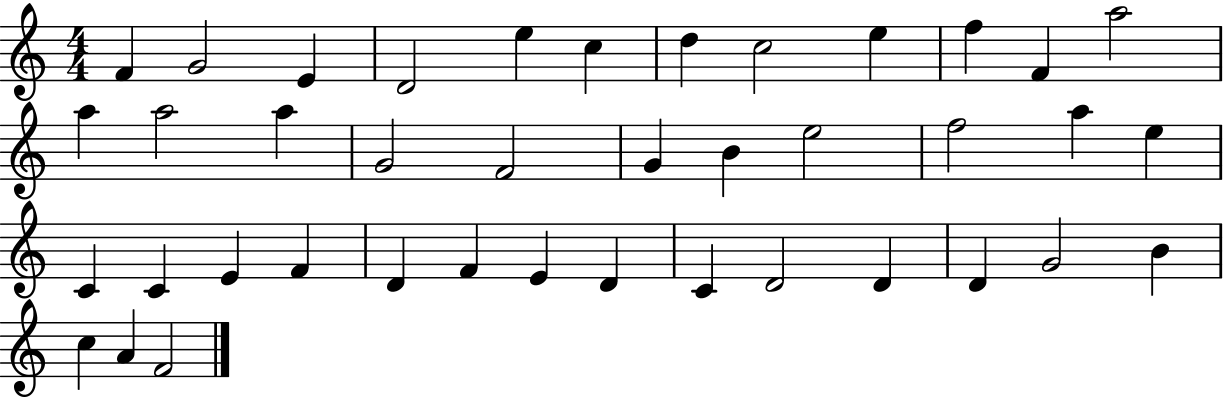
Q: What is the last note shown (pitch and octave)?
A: F4